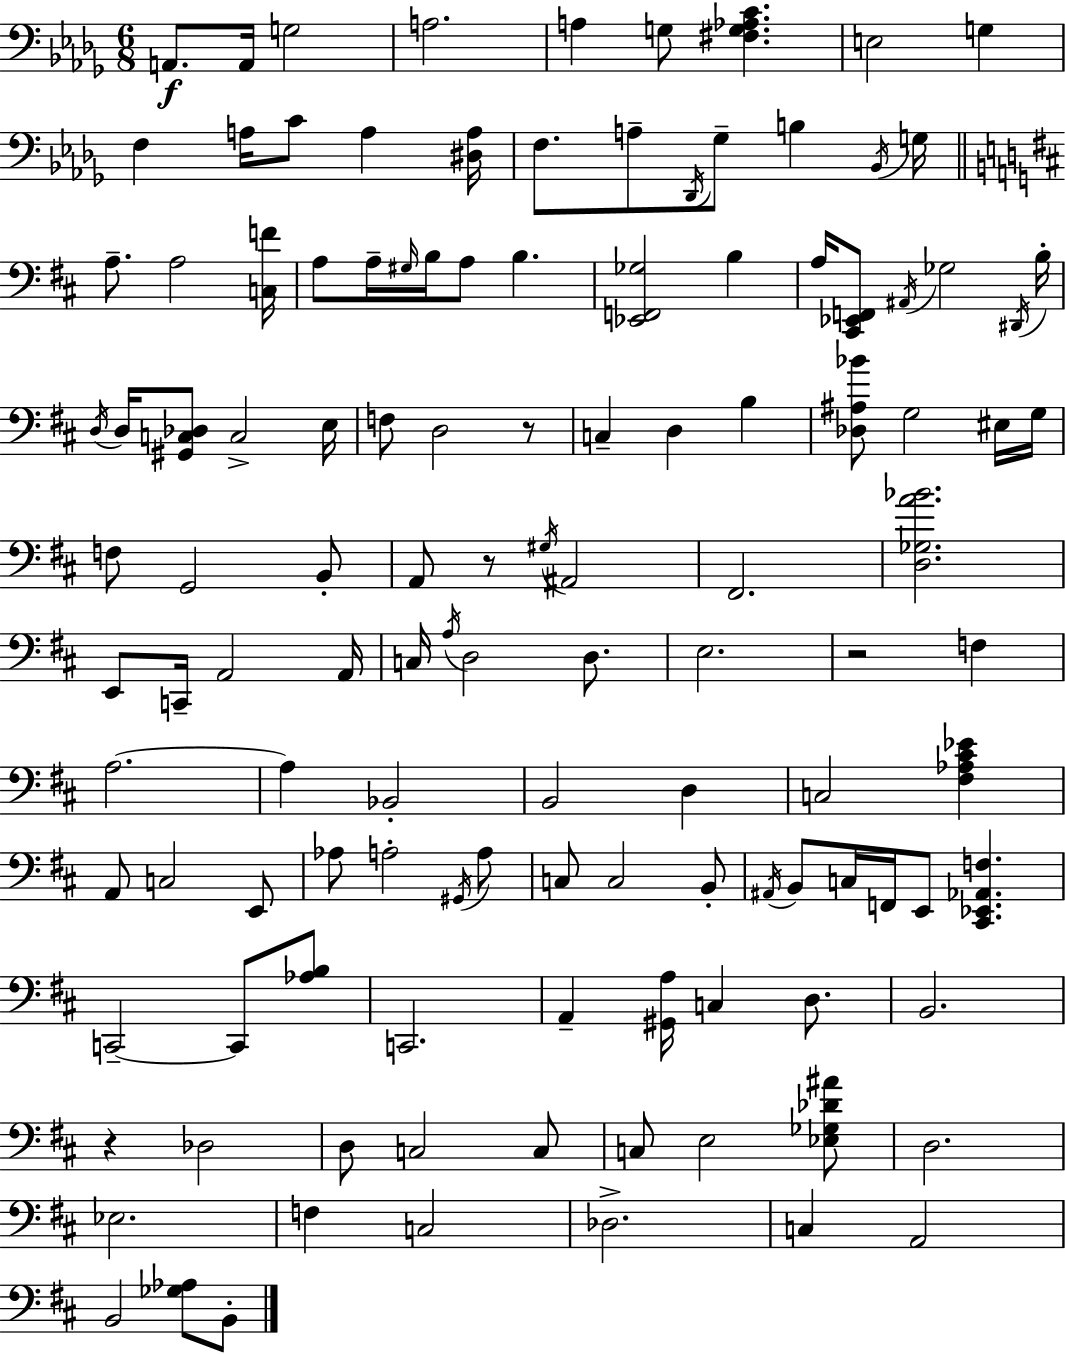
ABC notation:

X:1
T:
M:6/8
L:1/8
K:Bbm clef=bass
!f!=A,,3/2 =A,,/2 =G,4 | =A,6 | =A,2 =G, [^F,=G,_A,C]3 | =E,4 =G,2 |
F,2 =A,/2 C =A,2 [^D,=A,]/2 | F,3/2 !tenuto!=A, {/D,,/2} !tenuto!G, =B,2 {/_B,,/2} =G,/2 ||
K:D clef=bass
!tenuto!A,3/2 A,4 [=C,=F]/2 | A, !tenuto!A,/2 {^G,/2} B,/2 A, B,3 | [_E,,=F,,_G,]4 B,2 | A,/2 [C,,_E,,=F,,] {/^A,,/2} _G,4 {/^D,,/2} .B,/2 |
{/D,/2} D,/2 [^G,,=C,_D,] !accent!=C,4 E,/2 | =F, D,4 z | !tenuto!=C,2 D,2 B,2 | [_D,^A,_B] G,4 ^E,/2 G,/2 |
=F, G,,4 .B,, | A,, z {/^G,/2} ^A,,4 | F,,6 | [D,_G,A_B]6 |
E,, !tenuto!=C,,/2 A,,4 A,,/2 | =C,/2 {/A,/2} D,4 D,3/2 | E,6 | z4 =F,2 |
A,6- | A,2 ._B,,4 | B,,4 D,2 | =C,4 [F,_A,^C_E]2 |
A,, =C,4 E,, | _A, .=A,4 {/^G,,/2} =A, | =C, =C,4 .B,, | {/^A,,/2} B,, =C,/2 =F,,/2 E,, [^C,,_E,,_A,,=F,]3 |
!tenuto!=C,,4- =C,, [_A,B,] | =C,,6 | !tenuto!A,,2 [^G,,A,]/2 =C,2 D,3/2 | B,,6 |
z2 _D,4 | D, =C,4 =C, | =C, E,4 [_E,_G,_D^A] | D,6 |
_E,6 | =F,2 =C,4 | !accent!_D,6 | =C,2 A,,4 |
B,,4 [_G,_A,] .B,, |]